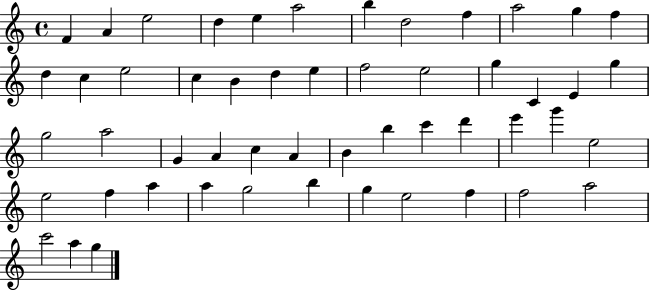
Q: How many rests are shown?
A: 0